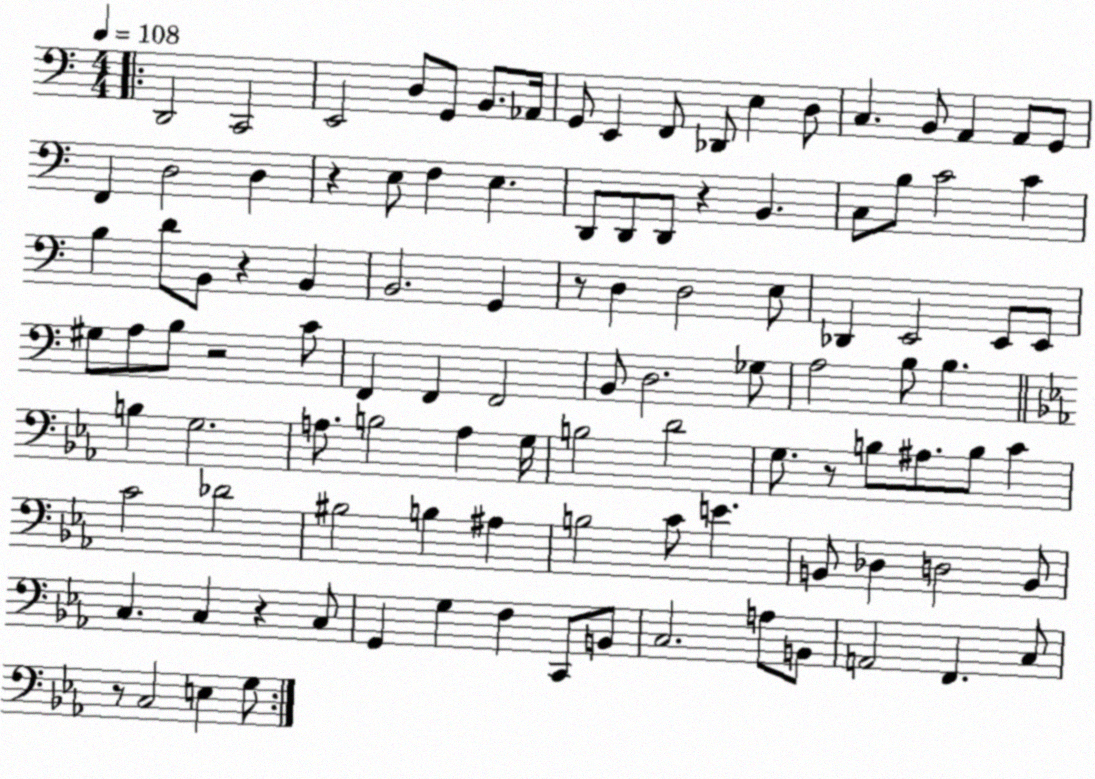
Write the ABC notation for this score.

X:1
T:
M:4/4
L:1/8
Q:1/4=108
K:C clef=bass
|: D,,4 C,,4 | E,,4 D, G,, B,,3/2 _A,,/2 | G,, E,,2 F,, _D,, E,2 =D, | C,3 B,, A,,2 A,, G,, |
F,,2 D,4 D,2 | z2 E, F,2 E,3 | D,, D,, D,, z2 B,,3 | C, B, C4 C2 |
B,2 D B,, z2 B,,2 | B,,6 G,,2 | z D,2 D,4 E, | _D,,2 E,,4 E,, E,, |
^G, A, B, z4 C | F,,2 F,,2 F,,4 | B,, D,6 _G, | A,4 B, B,3 ||
K:Eb clef=bass
=B,2 G,6 | =A,3/2 =B,4 =A,2 G,/2 | =B,4 D4 | G,3/2 z =B, ^A,3/2 =B, C2 |
C4 _D4 | ^B,4 =B,2 ^A,2 | =B,4 C =E3 | =B,, _D,2 =D,4 =B,, |
C,3 C,2 z2 C, | G,,2 G,2 F,2 C,, =B,, | C,6 =A, =B,, | =A,,4 F,,3 C, |
z C,4 =E,2 G, :|